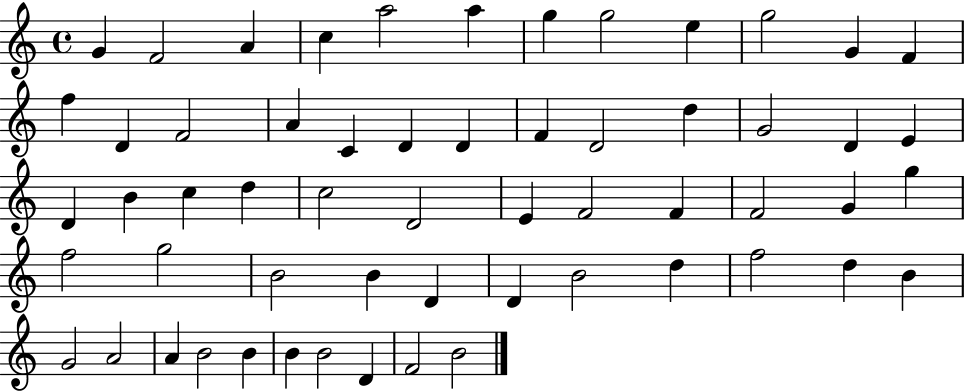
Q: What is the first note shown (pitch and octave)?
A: G4